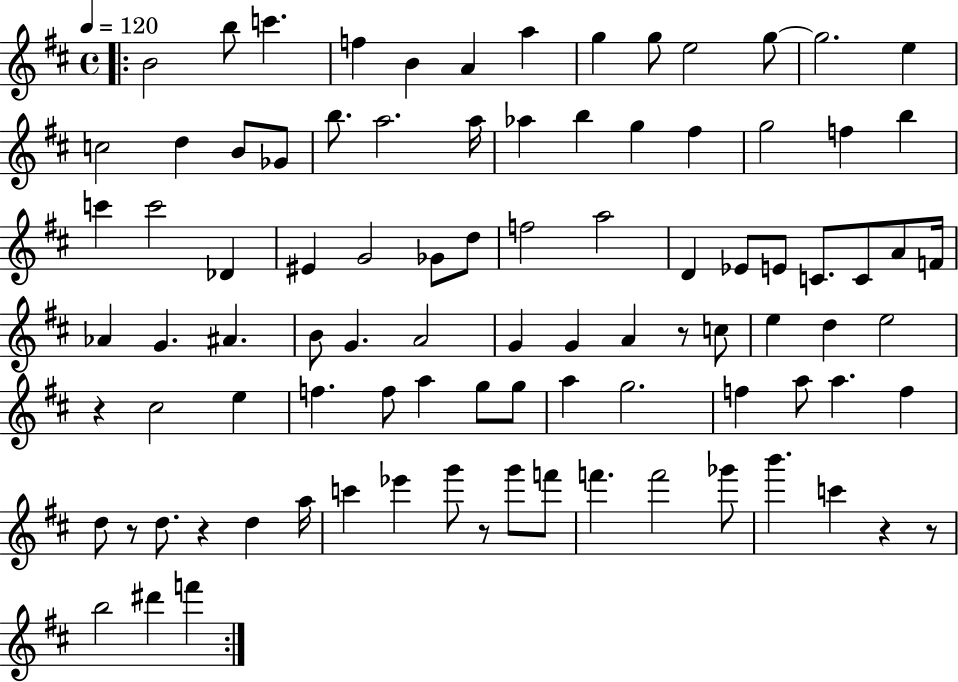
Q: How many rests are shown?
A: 7